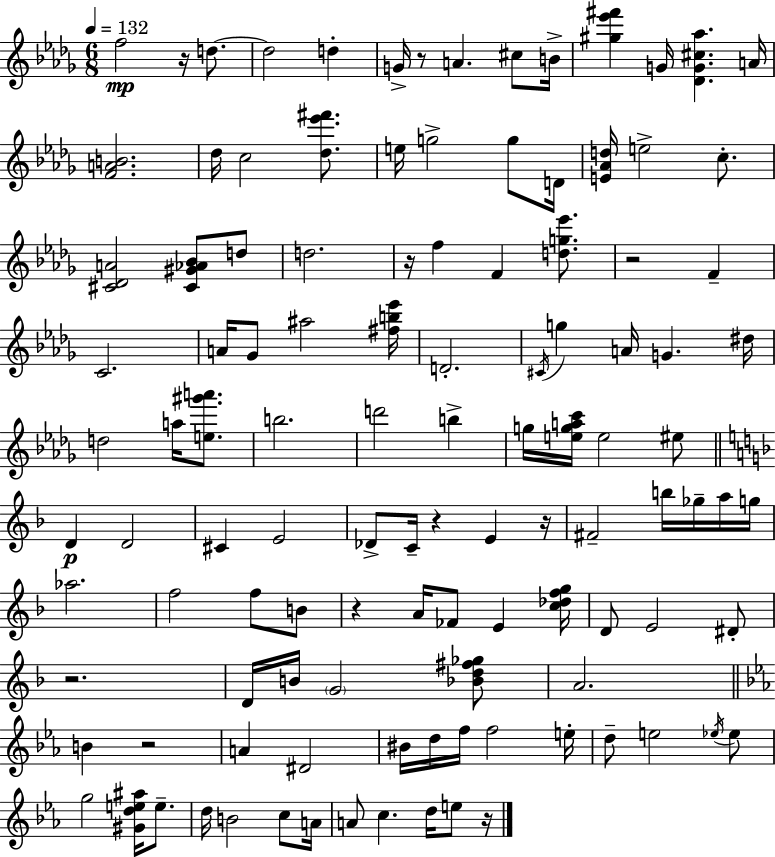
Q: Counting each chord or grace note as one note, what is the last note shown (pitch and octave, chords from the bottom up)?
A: E5